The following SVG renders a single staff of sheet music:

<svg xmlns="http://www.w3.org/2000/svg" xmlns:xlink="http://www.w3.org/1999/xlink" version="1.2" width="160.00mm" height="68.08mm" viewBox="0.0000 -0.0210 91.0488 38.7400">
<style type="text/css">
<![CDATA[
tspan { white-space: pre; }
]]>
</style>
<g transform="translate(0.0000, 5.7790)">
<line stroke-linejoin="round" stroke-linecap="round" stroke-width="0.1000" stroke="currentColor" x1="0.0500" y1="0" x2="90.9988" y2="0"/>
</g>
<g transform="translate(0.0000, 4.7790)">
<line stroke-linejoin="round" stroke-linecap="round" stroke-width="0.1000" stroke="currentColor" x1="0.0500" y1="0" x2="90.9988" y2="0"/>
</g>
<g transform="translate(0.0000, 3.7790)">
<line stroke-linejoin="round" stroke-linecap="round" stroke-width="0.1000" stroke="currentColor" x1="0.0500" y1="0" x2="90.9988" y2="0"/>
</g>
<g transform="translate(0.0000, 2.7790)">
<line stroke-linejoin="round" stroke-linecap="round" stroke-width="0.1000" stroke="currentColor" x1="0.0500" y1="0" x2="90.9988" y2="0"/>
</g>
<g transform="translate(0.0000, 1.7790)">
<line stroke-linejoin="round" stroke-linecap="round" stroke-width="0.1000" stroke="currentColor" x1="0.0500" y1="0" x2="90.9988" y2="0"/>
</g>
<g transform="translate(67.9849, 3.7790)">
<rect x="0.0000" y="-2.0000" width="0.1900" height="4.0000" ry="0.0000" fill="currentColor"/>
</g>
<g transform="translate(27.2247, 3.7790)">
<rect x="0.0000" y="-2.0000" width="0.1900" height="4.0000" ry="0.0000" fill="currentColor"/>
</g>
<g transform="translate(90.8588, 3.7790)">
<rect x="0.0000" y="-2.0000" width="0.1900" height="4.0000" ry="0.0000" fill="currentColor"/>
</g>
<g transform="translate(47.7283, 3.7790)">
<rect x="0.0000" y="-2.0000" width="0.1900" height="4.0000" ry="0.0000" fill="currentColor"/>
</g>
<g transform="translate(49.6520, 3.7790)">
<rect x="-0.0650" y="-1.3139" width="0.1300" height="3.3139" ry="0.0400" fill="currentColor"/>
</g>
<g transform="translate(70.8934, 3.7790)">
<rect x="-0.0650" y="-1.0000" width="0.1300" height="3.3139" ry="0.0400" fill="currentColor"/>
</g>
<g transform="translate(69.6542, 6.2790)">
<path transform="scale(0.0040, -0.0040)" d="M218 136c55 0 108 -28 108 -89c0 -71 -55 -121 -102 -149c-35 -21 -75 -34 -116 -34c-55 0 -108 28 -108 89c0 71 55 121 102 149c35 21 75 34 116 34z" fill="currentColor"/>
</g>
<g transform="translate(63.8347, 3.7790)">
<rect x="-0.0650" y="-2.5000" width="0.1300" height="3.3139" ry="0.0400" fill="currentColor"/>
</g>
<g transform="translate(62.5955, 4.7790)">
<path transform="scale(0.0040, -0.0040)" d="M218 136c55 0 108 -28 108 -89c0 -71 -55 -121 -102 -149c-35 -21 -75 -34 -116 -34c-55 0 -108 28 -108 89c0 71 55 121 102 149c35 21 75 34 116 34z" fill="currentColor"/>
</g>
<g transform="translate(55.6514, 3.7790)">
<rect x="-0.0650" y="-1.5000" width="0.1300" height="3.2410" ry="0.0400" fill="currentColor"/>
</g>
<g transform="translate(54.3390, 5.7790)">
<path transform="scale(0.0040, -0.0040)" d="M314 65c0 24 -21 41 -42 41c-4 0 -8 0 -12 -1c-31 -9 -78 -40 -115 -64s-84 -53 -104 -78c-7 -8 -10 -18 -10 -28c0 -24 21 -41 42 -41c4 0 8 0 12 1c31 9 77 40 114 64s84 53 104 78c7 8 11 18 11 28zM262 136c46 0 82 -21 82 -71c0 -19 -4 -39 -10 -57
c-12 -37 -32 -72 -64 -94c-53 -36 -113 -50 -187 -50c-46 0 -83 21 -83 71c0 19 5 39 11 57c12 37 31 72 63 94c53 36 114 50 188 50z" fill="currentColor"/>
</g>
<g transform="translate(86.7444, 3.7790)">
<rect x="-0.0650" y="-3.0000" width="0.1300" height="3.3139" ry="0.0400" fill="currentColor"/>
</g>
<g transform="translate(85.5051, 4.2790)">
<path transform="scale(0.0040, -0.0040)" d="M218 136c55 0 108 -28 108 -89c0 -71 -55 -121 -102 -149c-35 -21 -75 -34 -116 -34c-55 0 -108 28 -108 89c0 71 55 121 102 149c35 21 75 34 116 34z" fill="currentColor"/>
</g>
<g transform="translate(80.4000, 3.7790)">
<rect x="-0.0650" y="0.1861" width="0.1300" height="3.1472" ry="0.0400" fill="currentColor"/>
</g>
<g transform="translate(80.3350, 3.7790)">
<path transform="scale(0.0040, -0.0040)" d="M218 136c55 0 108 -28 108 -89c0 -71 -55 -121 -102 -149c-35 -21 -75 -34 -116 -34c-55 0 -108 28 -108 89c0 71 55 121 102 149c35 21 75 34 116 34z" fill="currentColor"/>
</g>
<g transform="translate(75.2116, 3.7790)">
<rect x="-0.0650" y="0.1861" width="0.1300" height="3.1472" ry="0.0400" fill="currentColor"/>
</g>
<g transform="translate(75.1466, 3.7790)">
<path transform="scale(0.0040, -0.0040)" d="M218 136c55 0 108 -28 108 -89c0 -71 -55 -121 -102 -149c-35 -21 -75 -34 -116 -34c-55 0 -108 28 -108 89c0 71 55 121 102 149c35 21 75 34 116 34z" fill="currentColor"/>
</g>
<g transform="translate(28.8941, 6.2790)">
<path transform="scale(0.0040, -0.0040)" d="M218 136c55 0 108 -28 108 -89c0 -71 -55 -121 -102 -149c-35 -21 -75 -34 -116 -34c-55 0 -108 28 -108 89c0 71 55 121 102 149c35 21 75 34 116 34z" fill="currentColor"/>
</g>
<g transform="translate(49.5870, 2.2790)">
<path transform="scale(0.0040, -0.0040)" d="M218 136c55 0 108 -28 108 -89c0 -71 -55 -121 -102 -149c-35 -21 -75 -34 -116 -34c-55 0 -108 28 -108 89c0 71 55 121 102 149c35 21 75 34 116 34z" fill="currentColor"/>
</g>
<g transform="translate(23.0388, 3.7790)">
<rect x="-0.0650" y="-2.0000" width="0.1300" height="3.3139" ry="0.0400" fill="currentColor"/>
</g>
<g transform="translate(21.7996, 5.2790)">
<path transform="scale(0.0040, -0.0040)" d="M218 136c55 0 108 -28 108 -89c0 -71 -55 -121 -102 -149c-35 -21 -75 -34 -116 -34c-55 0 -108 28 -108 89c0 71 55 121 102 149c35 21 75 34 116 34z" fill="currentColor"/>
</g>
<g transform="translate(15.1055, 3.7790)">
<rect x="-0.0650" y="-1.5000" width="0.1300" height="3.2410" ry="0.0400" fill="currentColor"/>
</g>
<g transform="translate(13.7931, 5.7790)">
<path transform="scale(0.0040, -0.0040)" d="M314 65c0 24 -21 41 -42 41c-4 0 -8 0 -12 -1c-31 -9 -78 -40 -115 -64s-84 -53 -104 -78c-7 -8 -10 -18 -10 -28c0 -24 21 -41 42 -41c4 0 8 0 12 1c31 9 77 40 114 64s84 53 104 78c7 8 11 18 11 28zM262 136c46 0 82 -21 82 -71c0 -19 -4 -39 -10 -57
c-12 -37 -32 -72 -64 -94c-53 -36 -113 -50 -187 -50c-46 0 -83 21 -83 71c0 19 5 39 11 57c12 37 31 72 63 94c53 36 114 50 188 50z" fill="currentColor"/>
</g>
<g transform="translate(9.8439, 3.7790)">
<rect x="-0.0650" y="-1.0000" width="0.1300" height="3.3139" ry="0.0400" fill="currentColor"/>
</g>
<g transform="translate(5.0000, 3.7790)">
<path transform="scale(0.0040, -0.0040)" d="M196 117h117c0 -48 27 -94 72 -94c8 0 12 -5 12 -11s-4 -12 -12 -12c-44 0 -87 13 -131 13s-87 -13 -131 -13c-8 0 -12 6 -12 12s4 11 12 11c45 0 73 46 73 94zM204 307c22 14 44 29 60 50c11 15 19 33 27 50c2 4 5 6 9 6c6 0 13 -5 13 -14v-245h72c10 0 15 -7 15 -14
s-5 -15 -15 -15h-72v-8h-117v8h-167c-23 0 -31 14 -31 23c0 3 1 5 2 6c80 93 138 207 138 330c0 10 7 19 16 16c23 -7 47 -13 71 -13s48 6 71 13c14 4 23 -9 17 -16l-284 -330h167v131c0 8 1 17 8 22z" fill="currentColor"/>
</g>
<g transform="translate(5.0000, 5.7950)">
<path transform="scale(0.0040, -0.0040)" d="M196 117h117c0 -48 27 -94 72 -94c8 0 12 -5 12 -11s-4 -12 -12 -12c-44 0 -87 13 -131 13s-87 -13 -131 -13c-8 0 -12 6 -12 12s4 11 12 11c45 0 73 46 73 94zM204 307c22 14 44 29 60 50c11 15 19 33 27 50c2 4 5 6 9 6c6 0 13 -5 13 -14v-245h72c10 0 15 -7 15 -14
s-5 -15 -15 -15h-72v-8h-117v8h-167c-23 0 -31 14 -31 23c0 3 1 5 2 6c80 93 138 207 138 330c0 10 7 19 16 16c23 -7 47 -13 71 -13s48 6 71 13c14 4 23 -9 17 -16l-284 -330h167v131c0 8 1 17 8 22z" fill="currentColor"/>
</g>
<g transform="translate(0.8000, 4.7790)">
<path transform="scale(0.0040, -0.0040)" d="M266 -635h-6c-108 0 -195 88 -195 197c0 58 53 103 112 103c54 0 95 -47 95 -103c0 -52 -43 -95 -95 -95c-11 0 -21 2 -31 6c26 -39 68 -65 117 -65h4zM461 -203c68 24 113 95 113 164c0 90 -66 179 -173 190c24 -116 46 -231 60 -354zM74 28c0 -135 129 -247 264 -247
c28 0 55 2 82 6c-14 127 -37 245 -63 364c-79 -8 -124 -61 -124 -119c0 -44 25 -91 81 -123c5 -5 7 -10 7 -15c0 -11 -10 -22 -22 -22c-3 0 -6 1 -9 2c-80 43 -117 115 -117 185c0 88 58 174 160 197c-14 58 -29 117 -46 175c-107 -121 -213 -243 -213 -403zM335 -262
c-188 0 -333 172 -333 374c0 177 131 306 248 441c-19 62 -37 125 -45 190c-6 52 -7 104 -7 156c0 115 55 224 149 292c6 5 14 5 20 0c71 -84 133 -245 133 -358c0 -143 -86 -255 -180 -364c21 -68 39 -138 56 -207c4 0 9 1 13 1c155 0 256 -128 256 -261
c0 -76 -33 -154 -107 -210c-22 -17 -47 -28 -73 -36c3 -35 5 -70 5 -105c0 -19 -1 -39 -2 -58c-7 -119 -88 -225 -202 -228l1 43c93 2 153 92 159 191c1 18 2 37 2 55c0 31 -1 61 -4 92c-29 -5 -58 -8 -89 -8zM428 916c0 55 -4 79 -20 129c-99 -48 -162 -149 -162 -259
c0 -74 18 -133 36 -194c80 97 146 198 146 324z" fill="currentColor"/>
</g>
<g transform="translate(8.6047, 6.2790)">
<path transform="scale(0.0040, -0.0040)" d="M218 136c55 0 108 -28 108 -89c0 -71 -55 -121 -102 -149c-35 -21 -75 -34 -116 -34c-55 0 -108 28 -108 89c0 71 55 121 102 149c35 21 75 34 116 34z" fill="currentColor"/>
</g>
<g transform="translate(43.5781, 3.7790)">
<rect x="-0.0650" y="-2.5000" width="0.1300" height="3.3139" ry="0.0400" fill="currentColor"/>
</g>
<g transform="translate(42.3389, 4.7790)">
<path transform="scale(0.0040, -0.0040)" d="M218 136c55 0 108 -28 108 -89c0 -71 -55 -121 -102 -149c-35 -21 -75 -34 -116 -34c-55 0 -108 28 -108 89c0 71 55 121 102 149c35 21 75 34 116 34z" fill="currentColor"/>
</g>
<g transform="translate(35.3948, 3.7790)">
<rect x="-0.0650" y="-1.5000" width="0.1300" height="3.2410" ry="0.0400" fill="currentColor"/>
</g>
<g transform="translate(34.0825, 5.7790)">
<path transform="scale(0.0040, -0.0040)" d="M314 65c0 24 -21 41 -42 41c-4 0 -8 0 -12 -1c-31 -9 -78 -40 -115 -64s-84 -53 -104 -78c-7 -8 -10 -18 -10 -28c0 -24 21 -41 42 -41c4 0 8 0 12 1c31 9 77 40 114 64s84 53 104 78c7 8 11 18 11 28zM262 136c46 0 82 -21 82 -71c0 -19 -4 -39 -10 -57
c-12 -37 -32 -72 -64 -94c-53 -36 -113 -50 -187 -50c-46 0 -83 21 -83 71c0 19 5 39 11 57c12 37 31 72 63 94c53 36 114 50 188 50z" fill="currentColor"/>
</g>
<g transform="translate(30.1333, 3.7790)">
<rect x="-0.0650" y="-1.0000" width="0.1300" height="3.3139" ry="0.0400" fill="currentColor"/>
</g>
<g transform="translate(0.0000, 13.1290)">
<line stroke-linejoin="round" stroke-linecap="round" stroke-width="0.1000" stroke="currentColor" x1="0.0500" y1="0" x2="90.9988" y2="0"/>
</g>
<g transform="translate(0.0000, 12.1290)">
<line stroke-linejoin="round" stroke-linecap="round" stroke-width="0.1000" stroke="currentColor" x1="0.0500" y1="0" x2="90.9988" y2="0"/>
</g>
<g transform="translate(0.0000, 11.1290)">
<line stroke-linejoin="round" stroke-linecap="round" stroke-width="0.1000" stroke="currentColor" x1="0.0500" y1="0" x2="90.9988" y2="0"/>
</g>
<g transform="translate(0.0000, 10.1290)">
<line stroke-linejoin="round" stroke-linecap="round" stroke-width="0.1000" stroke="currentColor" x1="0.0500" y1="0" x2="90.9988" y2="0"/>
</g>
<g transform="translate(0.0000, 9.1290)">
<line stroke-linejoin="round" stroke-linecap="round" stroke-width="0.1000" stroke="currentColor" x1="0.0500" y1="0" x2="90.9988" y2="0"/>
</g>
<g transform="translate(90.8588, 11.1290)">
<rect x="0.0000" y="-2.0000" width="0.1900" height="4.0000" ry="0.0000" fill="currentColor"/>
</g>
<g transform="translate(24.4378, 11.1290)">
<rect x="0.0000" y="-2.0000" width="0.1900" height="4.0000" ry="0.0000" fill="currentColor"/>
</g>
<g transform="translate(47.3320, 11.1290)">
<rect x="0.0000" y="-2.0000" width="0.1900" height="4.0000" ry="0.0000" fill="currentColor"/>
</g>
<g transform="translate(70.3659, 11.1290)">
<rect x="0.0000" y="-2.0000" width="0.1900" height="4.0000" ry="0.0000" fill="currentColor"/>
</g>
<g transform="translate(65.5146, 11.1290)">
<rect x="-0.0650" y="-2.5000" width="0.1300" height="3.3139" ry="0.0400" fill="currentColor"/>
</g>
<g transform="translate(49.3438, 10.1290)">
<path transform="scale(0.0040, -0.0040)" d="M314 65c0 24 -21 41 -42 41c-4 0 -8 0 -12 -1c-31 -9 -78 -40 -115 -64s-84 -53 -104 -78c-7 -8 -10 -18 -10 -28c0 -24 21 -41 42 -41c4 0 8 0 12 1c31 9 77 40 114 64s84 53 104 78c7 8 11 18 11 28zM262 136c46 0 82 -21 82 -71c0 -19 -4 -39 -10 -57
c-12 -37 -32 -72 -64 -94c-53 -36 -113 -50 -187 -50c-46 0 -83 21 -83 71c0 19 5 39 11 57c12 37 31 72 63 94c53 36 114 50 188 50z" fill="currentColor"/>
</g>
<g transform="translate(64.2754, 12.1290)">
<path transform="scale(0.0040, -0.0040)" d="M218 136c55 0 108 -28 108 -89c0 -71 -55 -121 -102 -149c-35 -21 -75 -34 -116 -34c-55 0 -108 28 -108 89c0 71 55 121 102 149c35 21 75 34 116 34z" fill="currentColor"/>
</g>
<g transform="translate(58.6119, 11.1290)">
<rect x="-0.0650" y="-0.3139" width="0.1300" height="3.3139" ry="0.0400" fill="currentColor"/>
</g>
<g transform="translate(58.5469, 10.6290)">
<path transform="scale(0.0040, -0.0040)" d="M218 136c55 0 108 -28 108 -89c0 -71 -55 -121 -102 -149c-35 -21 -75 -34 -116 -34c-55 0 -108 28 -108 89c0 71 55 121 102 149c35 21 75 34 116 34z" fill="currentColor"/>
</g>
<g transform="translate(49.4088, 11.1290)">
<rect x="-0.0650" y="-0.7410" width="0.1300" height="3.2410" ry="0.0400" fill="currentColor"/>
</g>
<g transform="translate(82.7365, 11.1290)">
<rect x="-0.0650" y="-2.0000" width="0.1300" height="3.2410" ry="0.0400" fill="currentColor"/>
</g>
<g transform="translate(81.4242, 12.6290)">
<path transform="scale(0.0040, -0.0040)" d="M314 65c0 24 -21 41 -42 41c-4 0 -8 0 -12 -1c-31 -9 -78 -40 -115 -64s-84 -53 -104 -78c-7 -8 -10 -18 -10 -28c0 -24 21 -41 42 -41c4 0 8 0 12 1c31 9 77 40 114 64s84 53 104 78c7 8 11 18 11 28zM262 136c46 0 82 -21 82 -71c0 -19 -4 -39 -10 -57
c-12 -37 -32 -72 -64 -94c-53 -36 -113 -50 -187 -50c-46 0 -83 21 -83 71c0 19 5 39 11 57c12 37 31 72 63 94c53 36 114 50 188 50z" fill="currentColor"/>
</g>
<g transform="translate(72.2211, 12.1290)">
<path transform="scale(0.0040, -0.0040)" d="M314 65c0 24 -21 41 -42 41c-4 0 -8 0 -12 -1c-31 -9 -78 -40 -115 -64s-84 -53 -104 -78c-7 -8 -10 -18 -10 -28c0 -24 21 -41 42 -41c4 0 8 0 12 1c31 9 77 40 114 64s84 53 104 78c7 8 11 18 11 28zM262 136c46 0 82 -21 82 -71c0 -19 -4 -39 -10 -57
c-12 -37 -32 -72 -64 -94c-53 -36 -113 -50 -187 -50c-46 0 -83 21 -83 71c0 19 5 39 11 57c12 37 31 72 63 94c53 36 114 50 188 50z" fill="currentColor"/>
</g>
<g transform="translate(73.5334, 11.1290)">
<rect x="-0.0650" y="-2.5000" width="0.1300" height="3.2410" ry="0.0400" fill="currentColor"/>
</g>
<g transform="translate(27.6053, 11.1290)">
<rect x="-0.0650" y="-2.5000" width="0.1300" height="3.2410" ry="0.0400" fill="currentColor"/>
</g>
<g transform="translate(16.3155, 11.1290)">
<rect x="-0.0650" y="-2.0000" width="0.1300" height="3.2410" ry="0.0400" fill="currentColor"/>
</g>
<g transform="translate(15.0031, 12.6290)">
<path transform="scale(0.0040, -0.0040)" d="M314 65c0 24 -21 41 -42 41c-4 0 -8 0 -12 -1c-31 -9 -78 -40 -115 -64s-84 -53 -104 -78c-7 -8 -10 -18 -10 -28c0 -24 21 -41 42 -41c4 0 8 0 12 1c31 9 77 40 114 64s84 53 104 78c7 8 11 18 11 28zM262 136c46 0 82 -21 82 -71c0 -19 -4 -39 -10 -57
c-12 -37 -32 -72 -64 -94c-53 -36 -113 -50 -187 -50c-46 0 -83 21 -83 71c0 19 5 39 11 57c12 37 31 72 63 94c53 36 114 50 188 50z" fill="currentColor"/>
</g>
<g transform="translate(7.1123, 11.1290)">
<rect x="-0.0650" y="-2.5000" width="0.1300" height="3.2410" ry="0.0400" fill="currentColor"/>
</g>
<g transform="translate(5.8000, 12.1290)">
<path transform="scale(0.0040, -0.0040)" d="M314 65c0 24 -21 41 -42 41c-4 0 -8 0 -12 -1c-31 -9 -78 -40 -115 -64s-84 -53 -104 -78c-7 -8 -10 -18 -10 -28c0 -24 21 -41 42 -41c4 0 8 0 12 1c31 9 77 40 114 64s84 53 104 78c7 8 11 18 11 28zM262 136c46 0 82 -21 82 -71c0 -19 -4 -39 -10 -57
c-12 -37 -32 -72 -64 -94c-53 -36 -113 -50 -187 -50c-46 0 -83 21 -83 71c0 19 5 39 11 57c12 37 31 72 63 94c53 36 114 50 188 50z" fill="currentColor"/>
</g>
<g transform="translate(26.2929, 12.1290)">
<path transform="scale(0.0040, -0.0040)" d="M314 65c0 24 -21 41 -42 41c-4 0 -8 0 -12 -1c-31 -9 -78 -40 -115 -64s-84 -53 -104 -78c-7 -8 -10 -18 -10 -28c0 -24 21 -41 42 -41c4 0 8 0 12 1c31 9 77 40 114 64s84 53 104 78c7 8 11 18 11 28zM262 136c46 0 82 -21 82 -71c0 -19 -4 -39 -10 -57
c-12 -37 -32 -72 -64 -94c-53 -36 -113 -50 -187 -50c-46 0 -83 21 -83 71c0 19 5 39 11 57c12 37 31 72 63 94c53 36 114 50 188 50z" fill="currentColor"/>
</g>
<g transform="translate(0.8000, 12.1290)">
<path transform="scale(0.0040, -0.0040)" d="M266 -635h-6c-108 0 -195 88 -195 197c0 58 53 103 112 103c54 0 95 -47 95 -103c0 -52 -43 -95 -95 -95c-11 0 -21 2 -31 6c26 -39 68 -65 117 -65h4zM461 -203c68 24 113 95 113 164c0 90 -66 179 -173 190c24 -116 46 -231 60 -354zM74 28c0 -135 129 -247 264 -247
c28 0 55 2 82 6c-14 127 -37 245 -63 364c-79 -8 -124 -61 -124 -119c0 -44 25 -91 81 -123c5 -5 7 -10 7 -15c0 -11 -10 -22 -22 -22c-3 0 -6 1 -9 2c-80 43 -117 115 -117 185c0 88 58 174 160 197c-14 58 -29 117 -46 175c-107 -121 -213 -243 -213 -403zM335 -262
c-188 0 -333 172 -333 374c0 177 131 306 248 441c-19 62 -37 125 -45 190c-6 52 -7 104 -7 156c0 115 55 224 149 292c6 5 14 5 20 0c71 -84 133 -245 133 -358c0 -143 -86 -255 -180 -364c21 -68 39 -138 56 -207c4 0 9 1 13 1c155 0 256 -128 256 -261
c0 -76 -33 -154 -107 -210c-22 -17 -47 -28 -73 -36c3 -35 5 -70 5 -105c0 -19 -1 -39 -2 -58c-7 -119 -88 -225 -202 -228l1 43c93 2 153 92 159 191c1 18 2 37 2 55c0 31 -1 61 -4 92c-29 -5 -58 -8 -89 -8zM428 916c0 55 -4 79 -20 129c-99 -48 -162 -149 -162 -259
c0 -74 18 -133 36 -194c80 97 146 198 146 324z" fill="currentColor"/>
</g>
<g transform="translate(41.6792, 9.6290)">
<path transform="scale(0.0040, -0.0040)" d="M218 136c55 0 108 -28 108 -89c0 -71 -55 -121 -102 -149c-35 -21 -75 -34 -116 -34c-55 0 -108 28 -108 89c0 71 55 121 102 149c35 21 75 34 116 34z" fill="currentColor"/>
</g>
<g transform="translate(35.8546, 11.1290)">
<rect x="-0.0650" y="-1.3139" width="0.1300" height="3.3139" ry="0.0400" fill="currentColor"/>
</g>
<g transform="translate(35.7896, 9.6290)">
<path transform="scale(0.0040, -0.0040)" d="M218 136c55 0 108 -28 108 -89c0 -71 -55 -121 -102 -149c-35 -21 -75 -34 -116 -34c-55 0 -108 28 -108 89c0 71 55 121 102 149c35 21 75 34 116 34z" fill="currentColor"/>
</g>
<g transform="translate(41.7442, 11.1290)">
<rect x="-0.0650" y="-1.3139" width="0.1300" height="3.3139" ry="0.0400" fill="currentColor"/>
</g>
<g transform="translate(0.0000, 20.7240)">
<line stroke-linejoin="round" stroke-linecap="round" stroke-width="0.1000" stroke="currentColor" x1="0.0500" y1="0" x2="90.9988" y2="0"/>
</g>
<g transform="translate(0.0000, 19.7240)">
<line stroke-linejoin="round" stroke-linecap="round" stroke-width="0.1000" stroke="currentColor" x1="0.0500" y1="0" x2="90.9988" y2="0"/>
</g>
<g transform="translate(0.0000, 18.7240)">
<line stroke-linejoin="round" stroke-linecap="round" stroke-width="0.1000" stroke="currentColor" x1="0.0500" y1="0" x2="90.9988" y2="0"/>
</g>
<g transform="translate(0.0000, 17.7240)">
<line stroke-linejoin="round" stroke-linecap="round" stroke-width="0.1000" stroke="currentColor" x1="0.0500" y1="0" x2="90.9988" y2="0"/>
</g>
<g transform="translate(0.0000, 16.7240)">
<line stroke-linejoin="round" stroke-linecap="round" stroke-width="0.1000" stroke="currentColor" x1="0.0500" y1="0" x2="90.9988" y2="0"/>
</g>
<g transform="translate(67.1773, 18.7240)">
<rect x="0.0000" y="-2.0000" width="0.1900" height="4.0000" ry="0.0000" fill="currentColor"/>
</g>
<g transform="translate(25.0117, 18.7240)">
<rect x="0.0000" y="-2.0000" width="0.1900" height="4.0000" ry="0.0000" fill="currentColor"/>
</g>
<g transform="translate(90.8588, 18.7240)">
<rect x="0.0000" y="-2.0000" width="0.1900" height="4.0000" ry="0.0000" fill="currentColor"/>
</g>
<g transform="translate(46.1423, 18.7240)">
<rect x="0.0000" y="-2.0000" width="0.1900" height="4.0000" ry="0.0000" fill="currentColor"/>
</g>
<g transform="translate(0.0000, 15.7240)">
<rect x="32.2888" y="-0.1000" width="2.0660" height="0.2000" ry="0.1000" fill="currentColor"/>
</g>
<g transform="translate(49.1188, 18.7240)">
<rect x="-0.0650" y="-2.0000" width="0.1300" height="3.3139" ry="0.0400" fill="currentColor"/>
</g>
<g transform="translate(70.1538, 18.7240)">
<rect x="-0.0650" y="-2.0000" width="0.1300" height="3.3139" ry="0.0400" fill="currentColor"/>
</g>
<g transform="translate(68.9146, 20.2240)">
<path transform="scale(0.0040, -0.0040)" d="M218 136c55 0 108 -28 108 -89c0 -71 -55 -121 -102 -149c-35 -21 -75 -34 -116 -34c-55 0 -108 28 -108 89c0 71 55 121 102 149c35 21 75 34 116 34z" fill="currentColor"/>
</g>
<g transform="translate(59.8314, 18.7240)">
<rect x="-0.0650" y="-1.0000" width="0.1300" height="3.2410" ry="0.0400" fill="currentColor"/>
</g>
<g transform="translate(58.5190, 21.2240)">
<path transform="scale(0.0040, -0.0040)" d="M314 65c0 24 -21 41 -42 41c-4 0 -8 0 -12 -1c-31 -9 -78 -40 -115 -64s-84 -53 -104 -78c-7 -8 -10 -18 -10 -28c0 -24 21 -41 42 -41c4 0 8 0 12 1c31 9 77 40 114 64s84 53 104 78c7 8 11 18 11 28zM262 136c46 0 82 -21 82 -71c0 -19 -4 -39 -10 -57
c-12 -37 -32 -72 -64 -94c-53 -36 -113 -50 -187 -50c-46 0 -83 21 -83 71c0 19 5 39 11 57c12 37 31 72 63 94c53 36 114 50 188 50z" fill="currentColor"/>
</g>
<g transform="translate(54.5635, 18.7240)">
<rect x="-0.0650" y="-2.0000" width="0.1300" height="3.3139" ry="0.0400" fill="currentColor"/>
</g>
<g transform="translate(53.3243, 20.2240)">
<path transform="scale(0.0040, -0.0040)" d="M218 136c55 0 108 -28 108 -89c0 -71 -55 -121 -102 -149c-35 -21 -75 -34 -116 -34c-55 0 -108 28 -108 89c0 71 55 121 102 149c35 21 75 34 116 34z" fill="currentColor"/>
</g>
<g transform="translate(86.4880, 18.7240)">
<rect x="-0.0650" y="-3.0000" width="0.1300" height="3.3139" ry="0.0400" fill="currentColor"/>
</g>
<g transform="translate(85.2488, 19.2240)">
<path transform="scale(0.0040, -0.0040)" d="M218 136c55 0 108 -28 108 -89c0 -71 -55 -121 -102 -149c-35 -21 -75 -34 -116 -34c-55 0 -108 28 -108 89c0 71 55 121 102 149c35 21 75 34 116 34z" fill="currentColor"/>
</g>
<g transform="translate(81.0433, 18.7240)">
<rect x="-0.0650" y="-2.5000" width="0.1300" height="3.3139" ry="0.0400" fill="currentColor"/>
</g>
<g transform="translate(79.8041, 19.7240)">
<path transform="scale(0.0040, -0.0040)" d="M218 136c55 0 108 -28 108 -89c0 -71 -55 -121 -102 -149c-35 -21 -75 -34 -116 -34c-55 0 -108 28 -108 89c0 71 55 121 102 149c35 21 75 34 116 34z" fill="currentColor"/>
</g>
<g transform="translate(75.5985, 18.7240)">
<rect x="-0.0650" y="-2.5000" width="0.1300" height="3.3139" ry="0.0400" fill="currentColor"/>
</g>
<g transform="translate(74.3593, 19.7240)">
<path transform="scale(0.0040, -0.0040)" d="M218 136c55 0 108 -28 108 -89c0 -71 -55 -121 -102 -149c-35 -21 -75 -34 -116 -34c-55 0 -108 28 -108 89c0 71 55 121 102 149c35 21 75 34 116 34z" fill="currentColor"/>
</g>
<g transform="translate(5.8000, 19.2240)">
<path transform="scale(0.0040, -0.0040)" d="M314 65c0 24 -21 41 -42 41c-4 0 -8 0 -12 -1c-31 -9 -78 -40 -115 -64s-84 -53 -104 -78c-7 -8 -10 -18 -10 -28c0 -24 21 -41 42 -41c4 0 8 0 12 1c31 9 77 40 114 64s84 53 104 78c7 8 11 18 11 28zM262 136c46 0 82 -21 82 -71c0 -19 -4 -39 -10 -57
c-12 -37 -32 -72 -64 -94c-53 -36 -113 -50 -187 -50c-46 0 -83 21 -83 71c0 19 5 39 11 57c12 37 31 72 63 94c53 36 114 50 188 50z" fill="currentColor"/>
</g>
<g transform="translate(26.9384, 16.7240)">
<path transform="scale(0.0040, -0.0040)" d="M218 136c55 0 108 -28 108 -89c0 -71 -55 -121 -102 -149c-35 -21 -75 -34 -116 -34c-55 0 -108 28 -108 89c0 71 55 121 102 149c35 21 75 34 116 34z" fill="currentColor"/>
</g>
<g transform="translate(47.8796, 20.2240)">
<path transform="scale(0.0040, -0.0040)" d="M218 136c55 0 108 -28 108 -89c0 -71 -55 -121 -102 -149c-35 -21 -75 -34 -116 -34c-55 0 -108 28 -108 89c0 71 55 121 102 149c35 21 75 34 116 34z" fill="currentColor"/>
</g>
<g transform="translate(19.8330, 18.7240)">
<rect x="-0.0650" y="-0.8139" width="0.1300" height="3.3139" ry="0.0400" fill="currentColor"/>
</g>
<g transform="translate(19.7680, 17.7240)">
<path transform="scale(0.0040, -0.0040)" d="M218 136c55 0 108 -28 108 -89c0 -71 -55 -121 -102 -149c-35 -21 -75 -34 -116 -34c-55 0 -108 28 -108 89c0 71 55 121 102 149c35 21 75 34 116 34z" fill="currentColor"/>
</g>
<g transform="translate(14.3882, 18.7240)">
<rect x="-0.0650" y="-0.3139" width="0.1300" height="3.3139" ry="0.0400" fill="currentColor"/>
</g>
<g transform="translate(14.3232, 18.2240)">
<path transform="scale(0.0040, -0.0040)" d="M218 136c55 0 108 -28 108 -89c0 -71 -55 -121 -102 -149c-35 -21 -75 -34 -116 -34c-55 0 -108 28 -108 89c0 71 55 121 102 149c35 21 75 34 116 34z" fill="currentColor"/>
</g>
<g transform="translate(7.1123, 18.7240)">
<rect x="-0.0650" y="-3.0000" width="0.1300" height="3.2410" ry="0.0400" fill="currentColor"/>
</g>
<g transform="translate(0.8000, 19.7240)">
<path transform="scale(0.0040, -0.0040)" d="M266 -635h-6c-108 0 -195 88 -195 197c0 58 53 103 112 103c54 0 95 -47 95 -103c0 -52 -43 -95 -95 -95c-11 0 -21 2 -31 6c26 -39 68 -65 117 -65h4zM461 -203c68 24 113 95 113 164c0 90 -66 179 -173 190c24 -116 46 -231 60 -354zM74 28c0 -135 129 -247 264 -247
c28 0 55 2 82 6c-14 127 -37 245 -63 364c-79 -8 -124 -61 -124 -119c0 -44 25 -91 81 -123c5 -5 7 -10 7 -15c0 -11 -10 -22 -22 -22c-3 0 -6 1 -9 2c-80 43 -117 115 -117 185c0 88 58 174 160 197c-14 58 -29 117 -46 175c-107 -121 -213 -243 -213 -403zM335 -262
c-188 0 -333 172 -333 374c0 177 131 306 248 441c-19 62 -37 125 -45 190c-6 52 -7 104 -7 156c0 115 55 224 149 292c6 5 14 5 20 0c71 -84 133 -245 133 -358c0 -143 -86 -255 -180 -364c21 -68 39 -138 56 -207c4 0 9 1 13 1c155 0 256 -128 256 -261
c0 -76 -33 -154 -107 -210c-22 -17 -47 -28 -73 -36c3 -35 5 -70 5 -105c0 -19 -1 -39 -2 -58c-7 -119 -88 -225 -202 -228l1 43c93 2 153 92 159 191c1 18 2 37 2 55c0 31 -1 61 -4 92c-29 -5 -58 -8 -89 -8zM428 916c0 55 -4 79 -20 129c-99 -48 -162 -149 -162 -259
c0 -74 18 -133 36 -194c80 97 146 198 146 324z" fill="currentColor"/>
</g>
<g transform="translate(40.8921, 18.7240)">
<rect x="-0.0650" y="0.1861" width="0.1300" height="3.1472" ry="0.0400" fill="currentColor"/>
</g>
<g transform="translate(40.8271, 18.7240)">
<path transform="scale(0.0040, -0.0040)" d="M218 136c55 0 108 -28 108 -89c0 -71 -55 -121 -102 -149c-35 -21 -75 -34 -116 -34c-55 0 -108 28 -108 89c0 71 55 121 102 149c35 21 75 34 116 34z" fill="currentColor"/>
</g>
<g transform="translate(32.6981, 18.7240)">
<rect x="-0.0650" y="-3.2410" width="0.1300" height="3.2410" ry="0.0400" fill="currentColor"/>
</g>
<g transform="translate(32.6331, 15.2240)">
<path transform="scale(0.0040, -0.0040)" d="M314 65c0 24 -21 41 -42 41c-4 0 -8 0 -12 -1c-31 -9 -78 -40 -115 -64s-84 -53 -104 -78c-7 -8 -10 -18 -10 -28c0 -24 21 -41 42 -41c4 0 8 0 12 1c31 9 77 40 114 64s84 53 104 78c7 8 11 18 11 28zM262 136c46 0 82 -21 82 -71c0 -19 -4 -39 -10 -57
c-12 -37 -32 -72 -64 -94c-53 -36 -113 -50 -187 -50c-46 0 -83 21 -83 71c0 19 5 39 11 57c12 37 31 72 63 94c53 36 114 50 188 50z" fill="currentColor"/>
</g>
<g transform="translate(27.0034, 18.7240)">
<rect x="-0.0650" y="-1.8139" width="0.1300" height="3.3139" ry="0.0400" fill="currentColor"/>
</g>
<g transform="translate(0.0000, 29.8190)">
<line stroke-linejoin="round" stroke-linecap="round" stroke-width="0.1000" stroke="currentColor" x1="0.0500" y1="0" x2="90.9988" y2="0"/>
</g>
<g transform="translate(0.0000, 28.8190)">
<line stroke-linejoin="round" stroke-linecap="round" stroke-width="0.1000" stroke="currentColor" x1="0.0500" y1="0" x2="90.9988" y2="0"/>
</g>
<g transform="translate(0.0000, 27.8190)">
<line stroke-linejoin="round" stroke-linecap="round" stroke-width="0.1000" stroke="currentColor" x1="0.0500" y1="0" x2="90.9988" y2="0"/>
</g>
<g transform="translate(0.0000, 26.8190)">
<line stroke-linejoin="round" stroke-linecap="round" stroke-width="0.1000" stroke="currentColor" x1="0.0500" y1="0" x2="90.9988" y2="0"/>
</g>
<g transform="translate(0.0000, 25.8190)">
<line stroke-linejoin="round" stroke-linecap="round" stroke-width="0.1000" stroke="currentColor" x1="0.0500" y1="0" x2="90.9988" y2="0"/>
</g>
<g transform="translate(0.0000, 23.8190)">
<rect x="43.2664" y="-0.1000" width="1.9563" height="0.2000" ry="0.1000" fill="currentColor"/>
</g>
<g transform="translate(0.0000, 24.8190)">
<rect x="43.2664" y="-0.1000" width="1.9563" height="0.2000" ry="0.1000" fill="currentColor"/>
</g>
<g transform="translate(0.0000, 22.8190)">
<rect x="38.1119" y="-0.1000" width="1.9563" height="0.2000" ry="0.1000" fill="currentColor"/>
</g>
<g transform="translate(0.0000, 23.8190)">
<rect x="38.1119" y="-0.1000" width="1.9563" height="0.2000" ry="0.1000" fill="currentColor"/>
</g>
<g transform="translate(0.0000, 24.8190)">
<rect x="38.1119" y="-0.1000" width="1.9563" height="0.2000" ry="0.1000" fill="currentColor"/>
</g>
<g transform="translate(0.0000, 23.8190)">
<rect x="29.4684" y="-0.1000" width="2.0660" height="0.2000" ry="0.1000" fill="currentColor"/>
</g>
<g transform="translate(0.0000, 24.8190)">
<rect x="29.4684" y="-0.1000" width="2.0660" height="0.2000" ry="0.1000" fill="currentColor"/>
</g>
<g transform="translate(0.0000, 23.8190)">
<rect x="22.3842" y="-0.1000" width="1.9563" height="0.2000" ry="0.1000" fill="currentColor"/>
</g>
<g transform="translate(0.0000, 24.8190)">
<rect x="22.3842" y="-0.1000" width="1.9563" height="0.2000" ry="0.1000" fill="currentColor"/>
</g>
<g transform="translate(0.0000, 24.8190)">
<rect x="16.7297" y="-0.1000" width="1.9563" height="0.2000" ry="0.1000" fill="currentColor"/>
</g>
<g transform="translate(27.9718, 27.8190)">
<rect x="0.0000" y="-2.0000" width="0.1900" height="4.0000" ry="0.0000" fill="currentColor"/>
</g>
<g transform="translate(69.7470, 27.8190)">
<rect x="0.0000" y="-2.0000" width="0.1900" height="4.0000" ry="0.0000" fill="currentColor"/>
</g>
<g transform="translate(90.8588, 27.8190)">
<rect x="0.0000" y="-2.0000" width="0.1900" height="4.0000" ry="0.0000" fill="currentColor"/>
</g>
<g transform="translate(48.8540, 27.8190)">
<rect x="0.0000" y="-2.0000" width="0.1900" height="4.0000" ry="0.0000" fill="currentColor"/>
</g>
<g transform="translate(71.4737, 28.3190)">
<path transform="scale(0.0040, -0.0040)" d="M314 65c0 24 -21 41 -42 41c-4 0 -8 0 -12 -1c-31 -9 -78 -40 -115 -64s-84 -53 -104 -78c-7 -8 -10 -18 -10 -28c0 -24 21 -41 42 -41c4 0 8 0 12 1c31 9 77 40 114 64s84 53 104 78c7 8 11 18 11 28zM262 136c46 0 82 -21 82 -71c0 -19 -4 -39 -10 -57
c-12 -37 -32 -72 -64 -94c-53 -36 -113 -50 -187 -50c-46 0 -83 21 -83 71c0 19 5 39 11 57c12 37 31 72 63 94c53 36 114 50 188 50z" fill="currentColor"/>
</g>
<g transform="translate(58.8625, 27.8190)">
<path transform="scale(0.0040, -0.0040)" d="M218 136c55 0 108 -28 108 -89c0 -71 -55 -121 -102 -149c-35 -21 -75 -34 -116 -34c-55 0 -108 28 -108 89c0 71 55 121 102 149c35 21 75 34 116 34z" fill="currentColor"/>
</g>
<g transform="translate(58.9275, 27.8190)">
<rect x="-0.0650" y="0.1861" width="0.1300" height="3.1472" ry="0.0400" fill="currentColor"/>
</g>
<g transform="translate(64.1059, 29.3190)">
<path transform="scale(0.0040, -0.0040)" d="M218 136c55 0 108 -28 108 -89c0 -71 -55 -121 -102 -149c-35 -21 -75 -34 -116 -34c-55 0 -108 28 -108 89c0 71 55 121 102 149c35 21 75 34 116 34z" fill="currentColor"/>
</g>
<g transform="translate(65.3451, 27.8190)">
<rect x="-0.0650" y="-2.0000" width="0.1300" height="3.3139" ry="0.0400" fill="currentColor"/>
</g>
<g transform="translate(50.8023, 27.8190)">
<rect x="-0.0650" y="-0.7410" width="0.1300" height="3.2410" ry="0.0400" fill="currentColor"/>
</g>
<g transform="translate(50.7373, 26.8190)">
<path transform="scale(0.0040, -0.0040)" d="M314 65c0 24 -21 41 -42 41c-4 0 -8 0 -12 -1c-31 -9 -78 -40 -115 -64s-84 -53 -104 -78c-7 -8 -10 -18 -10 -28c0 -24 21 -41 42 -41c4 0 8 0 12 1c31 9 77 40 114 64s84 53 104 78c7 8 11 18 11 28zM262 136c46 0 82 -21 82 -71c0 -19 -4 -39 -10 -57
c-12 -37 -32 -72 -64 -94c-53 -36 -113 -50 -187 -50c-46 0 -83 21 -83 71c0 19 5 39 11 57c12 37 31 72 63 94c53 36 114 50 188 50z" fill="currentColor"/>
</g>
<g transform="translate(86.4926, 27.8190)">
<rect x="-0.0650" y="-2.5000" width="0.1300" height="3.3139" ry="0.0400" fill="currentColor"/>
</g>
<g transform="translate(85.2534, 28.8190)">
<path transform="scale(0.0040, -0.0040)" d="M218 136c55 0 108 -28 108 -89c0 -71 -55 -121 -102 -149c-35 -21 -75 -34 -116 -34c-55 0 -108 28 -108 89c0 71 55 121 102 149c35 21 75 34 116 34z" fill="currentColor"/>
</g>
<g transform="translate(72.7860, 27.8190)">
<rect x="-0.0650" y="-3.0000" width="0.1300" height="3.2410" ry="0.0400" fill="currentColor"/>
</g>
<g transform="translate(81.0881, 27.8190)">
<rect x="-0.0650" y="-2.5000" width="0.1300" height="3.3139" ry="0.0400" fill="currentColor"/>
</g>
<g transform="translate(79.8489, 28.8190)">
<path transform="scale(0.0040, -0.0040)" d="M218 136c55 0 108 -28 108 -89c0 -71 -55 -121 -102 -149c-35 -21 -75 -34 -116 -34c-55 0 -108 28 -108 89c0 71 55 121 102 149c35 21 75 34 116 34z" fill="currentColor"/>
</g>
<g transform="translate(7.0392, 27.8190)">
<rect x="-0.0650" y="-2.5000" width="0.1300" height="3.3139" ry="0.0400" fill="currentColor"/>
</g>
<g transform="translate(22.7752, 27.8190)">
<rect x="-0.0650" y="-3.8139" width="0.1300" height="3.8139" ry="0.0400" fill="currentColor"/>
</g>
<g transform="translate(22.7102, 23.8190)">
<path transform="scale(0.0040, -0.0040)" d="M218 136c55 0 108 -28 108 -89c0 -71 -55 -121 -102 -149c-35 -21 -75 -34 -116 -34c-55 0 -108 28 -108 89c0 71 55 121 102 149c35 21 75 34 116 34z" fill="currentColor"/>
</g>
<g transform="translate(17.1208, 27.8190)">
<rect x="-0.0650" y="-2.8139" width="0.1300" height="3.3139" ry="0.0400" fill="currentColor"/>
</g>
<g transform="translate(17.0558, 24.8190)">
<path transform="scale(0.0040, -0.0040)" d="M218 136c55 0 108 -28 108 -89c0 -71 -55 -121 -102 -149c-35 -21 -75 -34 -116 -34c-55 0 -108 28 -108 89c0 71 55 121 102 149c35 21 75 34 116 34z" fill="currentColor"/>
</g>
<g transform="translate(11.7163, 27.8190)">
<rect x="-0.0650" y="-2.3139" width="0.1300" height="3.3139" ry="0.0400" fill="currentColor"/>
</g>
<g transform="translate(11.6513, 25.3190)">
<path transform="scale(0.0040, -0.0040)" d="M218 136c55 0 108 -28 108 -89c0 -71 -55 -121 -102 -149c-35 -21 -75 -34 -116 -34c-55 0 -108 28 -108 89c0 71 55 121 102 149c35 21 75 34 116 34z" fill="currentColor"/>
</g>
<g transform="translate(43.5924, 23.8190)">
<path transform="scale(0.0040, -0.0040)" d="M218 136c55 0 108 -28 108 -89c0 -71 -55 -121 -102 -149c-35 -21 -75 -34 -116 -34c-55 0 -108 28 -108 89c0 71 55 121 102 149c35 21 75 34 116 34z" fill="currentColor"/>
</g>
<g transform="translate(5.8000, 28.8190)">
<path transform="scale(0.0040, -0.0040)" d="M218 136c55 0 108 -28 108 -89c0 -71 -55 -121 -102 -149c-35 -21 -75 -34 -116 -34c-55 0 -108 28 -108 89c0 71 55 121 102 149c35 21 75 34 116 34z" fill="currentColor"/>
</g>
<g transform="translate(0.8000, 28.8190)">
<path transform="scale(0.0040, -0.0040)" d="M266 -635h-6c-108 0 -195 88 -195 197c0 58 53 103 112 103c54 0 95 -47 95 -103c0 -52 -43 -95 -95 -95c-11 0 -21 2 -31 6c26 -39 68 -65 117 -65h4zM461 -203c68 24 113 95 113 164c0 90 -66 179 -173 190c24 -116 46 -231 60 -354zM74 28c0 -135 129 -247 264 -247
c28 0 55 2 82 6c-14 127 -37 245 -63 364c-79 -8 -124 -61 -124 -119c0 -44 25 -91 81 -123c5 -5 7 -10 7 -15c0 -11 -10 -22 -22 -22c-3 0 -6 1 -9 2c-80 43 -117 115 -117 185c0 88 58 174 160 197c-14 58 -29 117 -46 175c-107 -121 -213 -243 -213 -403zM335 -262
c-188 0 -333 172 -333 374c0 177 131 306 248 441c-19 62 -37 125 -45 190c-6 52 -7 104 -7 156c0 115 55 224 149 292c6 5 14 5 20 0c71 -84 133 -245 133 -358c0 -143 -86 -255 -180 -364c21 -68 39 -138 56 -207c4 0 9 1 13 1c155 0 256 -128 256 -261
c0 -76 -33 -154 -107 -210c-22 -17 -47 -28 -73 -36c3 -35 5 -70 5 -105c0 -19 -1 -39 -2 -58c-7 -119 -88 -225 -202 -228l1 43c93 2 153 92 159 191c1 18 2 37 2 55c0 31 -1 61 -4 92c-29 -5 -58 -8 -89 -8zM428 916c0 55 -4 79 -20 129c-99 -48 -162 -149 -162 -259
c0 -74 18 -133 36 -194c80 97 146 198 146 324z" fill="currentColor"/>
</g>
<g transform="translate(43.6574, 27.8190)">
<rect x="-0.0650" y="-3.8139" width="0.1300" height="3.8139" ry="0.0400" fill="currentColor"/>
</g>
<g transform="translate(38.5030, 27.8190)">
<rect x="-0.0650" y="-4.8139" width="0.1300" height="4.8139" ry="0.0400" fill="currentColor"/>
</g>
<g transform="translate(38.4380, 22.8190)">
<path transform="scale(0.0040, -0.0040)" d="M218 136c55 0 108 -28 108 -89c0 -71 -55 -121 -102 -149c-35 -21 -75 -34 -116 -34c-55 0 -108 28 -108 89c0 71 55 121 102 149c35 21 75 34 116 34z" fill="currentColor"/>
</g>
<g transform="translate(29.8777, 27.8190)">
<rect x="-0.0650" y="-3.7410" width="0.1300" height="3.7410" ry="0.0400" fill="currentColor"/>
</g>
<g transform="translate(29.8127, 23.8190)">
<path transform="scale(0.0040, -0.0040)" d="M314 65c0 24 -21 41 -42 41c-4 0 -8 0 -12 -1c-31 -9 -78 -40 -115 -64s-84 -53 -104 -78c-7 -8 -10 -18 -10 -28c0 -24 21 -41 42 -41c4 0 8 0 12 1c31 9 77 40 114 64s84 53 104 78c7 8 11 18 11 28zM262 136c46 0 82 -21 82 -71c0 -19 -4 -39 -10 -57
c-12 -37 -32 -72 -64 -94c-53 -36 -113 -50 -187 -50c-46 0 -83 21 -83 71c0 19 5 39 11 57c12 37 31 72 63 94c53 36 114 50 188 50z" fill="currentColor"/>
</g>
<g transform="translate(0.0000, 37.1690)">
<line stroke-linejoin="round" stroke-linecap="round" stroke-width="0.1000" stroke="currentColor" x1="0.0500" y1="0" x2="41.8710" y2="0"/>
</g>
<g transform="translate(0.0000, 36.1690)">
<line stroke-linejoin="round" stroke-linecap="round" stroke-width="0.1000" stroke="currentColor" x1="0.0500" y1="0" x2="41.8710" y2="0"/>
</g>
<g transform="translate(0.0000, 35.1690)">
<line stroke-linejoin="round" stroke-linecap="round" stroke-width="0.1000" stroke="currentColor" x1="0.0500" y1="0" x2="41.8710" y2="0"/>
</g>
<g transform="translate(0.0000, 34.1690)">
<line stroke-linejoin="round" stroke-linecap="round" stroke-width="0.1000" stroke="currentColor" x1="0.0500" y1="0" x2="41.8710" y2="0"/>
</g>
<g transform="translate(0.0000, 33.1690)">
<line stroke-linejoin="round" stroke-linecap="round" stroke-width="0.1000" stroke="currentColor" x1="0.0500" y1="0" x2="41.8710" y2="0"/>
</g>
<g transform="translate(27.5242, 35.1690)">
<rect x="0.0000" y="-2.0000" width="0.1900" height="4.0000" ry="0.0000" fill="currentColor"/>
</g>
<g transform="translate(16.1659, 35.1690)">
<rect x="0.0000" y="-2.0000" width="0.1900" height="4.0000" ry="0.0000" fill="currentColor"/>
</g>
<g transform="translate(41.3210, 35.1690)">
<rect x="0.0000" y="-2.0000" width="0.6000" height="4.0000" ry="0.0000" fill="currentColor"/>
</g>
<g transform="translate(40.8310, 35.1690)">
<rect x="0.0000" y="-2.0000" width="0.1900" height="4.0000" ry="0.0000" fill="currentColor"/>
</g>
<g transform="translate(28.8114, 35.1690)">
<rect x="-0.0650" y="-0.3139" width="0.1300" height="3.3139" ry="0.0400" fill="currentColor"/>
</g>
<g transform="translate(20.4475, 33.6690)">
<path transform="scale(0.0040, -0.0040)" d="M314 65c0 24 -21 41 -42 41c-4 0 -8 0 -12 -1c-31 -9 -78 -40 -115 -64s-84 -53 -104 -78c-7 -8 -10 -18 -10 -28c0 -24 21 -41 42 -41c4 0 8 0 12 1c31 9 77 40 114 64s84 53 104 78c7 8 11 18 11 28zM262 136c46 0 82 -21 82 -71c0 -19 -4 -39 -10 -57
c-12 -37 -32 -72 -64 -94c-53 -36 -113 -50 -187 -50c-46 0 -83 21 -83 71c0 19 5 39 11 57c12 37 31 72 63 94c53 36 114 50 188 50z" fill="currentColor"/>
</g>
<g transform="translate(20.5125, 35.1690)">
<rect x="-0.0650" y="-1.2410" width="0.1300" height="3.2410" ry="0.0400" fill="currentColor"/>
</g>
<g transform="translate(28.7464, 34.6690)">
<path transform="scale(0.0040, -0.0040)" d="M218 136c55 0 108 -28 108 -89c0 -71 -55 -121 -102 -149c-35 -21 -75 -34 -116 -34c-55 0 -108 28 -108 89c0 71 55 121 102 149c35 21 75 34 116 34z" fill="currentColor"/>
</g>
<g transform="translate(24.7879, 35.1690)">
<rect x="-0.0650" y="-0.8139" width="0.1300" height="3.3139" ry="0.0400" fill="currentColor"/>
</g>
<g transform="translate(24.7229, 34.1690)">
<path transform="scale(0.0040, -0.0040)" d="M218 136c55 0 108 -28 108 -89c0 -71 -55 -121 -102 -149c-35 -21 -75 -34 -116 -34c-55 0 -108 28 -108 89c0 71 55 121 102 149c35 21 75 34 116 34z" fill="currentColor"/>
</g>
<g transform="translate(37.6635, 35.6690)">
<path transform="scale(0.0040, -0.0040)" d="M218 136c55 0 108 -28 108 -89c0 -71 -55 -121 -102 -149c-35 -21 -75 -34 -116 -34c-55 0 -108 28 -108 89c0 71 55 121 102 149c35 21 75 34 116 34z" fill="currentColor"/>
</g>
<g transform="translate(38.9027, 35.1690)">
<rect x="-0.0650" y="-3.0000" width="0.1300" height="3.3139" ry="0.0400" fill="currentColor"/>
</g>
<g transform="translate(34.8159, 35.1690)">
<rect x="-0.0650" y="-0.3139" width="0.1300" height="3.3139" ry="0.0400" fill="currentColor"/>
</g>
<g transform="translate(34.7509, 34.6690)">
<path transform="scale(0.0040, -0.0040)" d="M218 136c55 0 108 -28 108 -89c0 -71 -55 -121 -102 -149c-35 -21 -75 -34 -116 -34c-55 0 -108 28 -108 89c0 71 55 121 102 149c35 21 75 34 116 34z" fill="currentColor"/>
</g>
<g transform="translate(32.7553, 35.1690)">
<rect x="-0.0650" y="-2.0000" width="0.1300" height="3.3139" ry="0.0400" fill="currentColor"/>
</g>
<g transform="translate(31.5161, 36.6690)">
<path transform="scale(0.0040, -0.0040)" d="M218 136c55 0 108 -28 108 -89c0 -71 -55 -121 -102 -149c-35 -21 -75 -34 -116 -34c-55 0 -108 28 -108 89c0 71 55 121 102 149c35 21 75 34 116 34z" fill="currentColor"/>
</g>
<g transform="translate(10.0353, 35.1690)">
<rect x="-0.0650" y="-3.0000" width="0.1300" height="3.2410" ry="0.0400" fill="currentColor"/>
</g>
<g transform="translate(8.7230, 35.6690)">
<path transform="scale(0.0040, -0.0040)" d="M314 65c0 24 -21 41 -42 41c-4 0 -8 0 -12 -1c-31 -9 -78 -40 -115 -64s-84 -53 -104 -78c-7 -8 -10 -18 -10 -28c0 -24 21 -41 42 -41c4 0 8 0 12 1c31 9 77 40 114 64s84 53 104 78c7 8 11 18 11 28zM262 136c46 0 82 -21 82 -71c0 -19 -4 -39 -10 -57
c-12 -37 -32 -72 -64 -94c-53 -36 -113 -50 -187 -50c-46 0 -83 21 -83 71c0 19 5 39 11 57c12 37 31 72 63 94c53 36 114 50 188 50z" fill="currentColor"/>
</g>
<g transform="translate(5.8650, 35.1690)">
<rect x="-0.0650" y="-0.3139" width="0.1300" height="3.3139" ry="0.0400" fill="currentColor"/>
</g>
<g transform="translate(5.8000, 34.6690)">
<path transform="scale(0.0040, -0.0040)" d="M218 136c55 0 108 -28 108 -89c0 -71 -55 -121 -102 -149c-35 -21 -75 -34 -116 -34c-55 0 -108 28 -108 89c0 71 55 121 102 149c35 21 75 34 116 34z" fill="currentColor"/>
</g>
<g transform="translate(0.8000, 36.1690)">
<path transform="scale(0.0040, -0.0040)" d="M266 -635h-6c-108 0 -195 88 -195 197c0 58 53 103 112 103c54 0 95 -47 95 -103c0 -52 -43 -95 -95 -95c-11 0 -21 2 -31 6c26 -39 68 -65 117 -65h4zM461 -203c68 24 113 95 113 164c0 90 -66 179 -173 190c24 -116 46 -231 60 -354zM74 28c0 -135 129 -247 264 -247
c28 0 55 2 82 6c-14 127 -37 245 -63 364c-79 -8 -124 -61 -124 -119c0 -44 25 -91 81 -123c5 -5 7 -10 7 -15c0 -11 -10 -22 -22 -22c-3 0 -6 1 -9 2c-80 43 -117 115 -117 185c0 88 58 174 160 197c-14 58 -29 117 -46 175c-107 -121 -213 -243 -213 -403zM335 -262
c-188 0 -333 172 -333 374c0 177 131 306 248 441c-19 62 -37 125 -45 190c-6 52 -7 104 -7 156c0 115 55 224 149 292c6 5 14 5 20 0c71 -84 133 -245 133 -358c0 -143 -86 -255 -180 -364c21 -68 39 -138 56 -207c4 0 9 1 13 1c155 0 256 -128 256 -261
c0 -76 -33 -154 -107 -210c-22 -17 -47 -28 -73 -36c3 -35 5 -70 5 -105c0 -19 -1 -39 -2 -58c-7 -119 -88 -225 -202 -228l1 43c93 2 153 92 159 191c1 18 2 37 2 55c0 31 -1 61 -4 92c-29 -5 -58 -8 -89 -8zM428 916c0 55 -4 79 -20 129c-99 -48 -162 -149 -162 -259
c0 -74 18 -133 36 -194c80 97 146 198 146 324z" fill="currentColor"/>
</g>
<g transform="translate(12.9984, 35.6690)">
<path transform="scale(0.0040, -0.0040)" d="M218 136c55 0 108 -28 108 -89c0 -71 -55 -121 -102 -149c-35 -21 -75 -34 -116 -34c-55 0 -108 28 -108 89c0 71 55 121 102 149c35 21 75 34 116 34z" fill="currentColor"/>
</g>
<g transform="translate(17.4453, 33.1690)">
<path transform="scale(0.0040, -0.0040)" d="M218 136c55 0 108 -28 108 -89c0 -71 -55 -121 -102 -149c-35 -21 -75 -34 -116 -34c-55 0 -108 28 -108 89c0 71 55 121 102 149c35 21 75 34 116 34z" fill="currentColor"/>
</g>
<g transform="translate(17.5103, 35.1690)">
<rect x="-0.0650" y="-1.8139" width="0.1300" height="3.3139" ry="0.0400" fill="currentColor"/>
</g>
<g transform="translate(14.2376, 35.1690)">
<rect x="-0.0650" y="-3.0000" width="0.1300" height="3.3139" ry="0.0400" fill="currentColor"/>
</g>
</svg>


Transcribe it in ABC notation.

X:1
T:
M:4/4
L:1/8
K:C
D2 E4 F2 | D2 E4 G2 | e2 E4 G2 | D2 B2 B2 A2 |
G4 F4 | G4 e2 e2 | d4 c2 G2 | G4 F4 |
A4 c2 d2 | f2 b4 B2 | F2 F2 D4 | F2 G2 G2 A2 |
G2 g2 a2 c'2 | c'4 e'2 c'2 | d4 B2 F2 | A4 G2 G2 |
c2 A4 A2 | f2 e4 d2 | c2 F2 c2 A2 |]